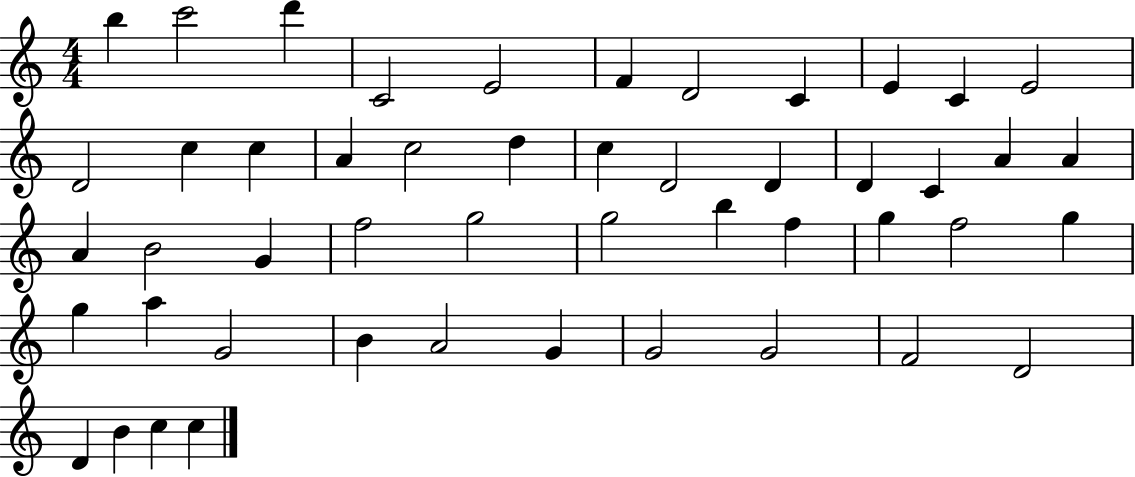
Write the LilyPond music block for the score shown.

{
  \clef treble
  \numericTimeSignature
  \time 4/4
  \key c \major
  b''4 c'''2 d'''4 | c'2 e'2 | f'4 d'2 c'4 | e'4 c'4 e'2 | \break d'2 c''4 c''4 | a'4 c''2 d''4 | c''4 d'2 d'4 | d'4 c'4 a'4 a'4 | \break a'4 b'2 g'4 | f''2 g''2 | g''2 b''4 f''4 | g''4 f''2 g''4 | \break g''4 a''4 g'2 | b'4 a'2 g'4 | g'2 g'2 | f'2 d'2 | \break d'4 b'4 c''4 c''4 | \bar "|."
}